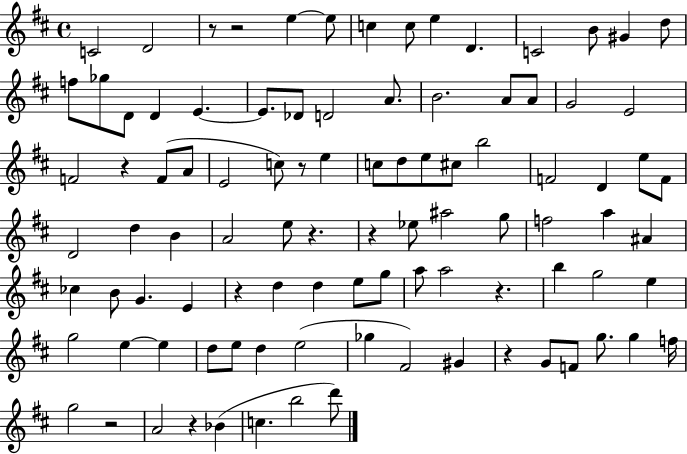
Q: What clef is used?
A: treble